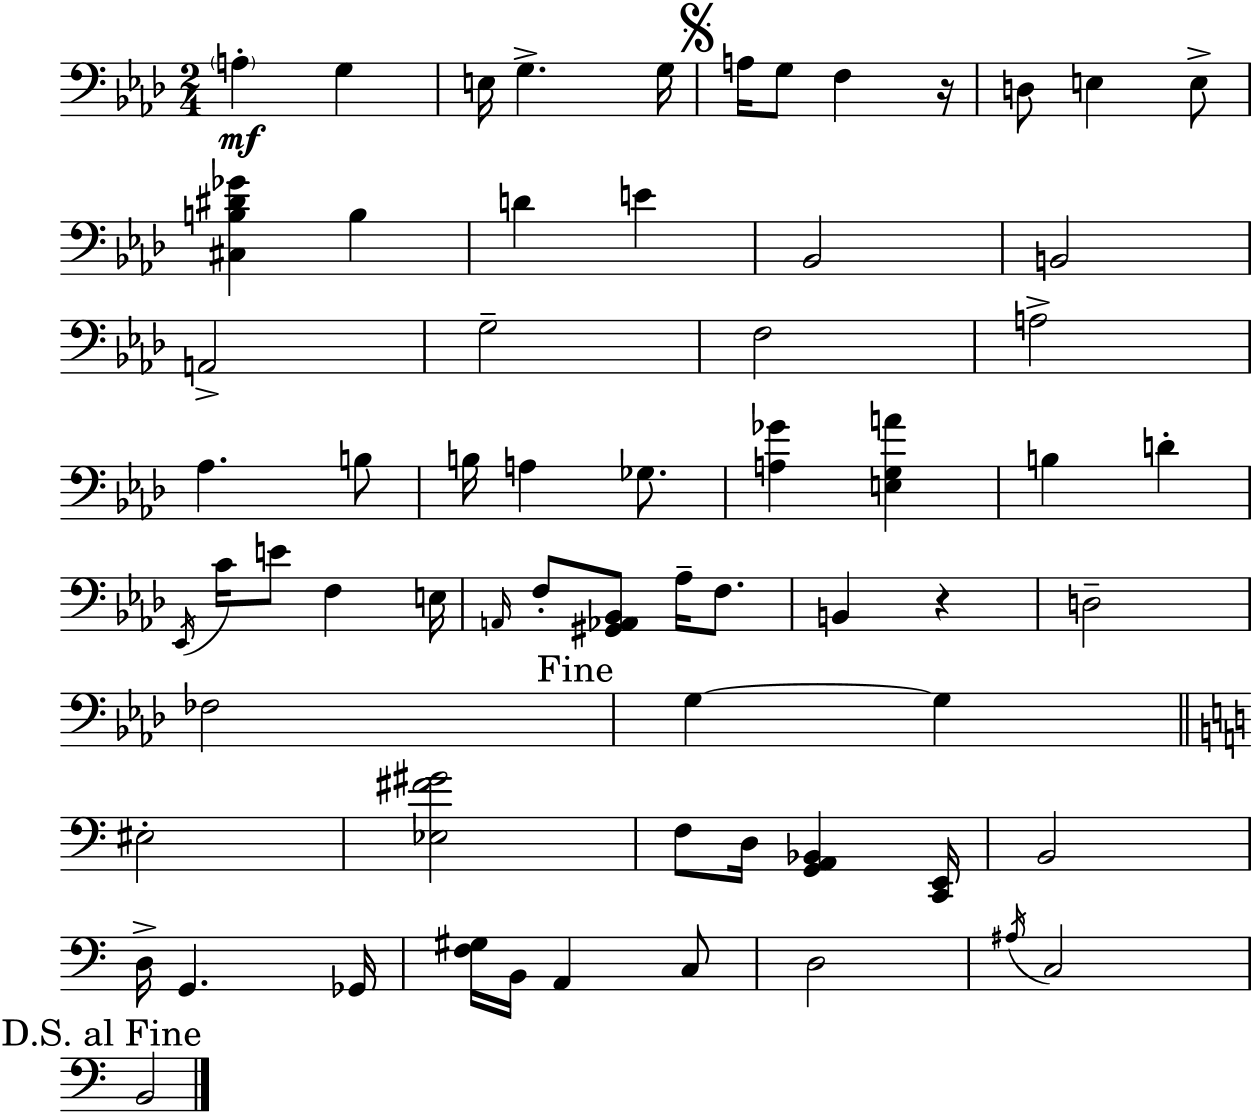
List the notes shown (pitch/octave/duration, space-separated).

A3/q G3/q E3/s G3/q. G3/s A3/s G3/e F3/q R/s D3/e E3/q E3/e [C#3,B3,D#4,Gb4]/q B3/q D4/q E4/q Bb2/h B2/h A2/h G3/h F3/h A3/h Ab3/q. B3/e B3/s A3/q Gb3/e. [A3,Gb4]/q [E3,G3,A4]/q B3/q D4/q {Eb2/s} C4/s E4/e F3/q E3/s {A2/s} F3/e [G#2,Ab2,Bb2]/e Ab3/s F3/e. B2/q R/q D3/h Fb3/h G3/q G3/q E#3/h [Eb3,F#4,G#4]/h F3/e D3/s [G2,A2,Bb2]/q [C2,E2]/s B2/h D3/s G2/q. Gb2/s [F3,G#3]/s B2/s A2/q C3/e D3/h {A#3/s} C3/h B2/h